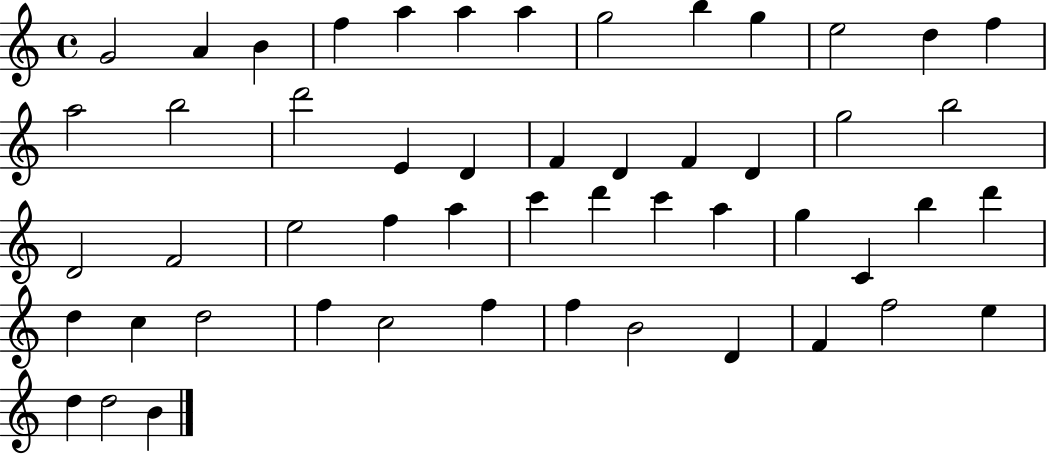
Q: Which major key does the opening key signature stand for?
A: C major